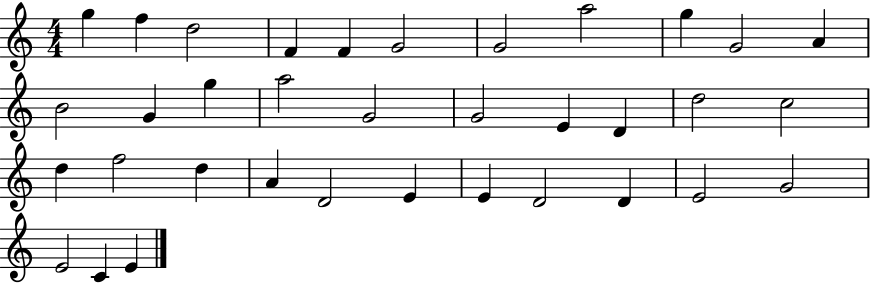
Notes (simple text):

G5/q F5/q D5/h F4/q F4/q G4/h G4/h A5/h G5/q G4/h A4/q B4/h G4/q G5/q A5/h G4/h G4/h E4/q D4/q D5/h C5/h D5/q F5/h D5/q A4/q D4/h E4/q E4/q D4/h D4/q E4/h G4/h E4/h C4/q E4/q